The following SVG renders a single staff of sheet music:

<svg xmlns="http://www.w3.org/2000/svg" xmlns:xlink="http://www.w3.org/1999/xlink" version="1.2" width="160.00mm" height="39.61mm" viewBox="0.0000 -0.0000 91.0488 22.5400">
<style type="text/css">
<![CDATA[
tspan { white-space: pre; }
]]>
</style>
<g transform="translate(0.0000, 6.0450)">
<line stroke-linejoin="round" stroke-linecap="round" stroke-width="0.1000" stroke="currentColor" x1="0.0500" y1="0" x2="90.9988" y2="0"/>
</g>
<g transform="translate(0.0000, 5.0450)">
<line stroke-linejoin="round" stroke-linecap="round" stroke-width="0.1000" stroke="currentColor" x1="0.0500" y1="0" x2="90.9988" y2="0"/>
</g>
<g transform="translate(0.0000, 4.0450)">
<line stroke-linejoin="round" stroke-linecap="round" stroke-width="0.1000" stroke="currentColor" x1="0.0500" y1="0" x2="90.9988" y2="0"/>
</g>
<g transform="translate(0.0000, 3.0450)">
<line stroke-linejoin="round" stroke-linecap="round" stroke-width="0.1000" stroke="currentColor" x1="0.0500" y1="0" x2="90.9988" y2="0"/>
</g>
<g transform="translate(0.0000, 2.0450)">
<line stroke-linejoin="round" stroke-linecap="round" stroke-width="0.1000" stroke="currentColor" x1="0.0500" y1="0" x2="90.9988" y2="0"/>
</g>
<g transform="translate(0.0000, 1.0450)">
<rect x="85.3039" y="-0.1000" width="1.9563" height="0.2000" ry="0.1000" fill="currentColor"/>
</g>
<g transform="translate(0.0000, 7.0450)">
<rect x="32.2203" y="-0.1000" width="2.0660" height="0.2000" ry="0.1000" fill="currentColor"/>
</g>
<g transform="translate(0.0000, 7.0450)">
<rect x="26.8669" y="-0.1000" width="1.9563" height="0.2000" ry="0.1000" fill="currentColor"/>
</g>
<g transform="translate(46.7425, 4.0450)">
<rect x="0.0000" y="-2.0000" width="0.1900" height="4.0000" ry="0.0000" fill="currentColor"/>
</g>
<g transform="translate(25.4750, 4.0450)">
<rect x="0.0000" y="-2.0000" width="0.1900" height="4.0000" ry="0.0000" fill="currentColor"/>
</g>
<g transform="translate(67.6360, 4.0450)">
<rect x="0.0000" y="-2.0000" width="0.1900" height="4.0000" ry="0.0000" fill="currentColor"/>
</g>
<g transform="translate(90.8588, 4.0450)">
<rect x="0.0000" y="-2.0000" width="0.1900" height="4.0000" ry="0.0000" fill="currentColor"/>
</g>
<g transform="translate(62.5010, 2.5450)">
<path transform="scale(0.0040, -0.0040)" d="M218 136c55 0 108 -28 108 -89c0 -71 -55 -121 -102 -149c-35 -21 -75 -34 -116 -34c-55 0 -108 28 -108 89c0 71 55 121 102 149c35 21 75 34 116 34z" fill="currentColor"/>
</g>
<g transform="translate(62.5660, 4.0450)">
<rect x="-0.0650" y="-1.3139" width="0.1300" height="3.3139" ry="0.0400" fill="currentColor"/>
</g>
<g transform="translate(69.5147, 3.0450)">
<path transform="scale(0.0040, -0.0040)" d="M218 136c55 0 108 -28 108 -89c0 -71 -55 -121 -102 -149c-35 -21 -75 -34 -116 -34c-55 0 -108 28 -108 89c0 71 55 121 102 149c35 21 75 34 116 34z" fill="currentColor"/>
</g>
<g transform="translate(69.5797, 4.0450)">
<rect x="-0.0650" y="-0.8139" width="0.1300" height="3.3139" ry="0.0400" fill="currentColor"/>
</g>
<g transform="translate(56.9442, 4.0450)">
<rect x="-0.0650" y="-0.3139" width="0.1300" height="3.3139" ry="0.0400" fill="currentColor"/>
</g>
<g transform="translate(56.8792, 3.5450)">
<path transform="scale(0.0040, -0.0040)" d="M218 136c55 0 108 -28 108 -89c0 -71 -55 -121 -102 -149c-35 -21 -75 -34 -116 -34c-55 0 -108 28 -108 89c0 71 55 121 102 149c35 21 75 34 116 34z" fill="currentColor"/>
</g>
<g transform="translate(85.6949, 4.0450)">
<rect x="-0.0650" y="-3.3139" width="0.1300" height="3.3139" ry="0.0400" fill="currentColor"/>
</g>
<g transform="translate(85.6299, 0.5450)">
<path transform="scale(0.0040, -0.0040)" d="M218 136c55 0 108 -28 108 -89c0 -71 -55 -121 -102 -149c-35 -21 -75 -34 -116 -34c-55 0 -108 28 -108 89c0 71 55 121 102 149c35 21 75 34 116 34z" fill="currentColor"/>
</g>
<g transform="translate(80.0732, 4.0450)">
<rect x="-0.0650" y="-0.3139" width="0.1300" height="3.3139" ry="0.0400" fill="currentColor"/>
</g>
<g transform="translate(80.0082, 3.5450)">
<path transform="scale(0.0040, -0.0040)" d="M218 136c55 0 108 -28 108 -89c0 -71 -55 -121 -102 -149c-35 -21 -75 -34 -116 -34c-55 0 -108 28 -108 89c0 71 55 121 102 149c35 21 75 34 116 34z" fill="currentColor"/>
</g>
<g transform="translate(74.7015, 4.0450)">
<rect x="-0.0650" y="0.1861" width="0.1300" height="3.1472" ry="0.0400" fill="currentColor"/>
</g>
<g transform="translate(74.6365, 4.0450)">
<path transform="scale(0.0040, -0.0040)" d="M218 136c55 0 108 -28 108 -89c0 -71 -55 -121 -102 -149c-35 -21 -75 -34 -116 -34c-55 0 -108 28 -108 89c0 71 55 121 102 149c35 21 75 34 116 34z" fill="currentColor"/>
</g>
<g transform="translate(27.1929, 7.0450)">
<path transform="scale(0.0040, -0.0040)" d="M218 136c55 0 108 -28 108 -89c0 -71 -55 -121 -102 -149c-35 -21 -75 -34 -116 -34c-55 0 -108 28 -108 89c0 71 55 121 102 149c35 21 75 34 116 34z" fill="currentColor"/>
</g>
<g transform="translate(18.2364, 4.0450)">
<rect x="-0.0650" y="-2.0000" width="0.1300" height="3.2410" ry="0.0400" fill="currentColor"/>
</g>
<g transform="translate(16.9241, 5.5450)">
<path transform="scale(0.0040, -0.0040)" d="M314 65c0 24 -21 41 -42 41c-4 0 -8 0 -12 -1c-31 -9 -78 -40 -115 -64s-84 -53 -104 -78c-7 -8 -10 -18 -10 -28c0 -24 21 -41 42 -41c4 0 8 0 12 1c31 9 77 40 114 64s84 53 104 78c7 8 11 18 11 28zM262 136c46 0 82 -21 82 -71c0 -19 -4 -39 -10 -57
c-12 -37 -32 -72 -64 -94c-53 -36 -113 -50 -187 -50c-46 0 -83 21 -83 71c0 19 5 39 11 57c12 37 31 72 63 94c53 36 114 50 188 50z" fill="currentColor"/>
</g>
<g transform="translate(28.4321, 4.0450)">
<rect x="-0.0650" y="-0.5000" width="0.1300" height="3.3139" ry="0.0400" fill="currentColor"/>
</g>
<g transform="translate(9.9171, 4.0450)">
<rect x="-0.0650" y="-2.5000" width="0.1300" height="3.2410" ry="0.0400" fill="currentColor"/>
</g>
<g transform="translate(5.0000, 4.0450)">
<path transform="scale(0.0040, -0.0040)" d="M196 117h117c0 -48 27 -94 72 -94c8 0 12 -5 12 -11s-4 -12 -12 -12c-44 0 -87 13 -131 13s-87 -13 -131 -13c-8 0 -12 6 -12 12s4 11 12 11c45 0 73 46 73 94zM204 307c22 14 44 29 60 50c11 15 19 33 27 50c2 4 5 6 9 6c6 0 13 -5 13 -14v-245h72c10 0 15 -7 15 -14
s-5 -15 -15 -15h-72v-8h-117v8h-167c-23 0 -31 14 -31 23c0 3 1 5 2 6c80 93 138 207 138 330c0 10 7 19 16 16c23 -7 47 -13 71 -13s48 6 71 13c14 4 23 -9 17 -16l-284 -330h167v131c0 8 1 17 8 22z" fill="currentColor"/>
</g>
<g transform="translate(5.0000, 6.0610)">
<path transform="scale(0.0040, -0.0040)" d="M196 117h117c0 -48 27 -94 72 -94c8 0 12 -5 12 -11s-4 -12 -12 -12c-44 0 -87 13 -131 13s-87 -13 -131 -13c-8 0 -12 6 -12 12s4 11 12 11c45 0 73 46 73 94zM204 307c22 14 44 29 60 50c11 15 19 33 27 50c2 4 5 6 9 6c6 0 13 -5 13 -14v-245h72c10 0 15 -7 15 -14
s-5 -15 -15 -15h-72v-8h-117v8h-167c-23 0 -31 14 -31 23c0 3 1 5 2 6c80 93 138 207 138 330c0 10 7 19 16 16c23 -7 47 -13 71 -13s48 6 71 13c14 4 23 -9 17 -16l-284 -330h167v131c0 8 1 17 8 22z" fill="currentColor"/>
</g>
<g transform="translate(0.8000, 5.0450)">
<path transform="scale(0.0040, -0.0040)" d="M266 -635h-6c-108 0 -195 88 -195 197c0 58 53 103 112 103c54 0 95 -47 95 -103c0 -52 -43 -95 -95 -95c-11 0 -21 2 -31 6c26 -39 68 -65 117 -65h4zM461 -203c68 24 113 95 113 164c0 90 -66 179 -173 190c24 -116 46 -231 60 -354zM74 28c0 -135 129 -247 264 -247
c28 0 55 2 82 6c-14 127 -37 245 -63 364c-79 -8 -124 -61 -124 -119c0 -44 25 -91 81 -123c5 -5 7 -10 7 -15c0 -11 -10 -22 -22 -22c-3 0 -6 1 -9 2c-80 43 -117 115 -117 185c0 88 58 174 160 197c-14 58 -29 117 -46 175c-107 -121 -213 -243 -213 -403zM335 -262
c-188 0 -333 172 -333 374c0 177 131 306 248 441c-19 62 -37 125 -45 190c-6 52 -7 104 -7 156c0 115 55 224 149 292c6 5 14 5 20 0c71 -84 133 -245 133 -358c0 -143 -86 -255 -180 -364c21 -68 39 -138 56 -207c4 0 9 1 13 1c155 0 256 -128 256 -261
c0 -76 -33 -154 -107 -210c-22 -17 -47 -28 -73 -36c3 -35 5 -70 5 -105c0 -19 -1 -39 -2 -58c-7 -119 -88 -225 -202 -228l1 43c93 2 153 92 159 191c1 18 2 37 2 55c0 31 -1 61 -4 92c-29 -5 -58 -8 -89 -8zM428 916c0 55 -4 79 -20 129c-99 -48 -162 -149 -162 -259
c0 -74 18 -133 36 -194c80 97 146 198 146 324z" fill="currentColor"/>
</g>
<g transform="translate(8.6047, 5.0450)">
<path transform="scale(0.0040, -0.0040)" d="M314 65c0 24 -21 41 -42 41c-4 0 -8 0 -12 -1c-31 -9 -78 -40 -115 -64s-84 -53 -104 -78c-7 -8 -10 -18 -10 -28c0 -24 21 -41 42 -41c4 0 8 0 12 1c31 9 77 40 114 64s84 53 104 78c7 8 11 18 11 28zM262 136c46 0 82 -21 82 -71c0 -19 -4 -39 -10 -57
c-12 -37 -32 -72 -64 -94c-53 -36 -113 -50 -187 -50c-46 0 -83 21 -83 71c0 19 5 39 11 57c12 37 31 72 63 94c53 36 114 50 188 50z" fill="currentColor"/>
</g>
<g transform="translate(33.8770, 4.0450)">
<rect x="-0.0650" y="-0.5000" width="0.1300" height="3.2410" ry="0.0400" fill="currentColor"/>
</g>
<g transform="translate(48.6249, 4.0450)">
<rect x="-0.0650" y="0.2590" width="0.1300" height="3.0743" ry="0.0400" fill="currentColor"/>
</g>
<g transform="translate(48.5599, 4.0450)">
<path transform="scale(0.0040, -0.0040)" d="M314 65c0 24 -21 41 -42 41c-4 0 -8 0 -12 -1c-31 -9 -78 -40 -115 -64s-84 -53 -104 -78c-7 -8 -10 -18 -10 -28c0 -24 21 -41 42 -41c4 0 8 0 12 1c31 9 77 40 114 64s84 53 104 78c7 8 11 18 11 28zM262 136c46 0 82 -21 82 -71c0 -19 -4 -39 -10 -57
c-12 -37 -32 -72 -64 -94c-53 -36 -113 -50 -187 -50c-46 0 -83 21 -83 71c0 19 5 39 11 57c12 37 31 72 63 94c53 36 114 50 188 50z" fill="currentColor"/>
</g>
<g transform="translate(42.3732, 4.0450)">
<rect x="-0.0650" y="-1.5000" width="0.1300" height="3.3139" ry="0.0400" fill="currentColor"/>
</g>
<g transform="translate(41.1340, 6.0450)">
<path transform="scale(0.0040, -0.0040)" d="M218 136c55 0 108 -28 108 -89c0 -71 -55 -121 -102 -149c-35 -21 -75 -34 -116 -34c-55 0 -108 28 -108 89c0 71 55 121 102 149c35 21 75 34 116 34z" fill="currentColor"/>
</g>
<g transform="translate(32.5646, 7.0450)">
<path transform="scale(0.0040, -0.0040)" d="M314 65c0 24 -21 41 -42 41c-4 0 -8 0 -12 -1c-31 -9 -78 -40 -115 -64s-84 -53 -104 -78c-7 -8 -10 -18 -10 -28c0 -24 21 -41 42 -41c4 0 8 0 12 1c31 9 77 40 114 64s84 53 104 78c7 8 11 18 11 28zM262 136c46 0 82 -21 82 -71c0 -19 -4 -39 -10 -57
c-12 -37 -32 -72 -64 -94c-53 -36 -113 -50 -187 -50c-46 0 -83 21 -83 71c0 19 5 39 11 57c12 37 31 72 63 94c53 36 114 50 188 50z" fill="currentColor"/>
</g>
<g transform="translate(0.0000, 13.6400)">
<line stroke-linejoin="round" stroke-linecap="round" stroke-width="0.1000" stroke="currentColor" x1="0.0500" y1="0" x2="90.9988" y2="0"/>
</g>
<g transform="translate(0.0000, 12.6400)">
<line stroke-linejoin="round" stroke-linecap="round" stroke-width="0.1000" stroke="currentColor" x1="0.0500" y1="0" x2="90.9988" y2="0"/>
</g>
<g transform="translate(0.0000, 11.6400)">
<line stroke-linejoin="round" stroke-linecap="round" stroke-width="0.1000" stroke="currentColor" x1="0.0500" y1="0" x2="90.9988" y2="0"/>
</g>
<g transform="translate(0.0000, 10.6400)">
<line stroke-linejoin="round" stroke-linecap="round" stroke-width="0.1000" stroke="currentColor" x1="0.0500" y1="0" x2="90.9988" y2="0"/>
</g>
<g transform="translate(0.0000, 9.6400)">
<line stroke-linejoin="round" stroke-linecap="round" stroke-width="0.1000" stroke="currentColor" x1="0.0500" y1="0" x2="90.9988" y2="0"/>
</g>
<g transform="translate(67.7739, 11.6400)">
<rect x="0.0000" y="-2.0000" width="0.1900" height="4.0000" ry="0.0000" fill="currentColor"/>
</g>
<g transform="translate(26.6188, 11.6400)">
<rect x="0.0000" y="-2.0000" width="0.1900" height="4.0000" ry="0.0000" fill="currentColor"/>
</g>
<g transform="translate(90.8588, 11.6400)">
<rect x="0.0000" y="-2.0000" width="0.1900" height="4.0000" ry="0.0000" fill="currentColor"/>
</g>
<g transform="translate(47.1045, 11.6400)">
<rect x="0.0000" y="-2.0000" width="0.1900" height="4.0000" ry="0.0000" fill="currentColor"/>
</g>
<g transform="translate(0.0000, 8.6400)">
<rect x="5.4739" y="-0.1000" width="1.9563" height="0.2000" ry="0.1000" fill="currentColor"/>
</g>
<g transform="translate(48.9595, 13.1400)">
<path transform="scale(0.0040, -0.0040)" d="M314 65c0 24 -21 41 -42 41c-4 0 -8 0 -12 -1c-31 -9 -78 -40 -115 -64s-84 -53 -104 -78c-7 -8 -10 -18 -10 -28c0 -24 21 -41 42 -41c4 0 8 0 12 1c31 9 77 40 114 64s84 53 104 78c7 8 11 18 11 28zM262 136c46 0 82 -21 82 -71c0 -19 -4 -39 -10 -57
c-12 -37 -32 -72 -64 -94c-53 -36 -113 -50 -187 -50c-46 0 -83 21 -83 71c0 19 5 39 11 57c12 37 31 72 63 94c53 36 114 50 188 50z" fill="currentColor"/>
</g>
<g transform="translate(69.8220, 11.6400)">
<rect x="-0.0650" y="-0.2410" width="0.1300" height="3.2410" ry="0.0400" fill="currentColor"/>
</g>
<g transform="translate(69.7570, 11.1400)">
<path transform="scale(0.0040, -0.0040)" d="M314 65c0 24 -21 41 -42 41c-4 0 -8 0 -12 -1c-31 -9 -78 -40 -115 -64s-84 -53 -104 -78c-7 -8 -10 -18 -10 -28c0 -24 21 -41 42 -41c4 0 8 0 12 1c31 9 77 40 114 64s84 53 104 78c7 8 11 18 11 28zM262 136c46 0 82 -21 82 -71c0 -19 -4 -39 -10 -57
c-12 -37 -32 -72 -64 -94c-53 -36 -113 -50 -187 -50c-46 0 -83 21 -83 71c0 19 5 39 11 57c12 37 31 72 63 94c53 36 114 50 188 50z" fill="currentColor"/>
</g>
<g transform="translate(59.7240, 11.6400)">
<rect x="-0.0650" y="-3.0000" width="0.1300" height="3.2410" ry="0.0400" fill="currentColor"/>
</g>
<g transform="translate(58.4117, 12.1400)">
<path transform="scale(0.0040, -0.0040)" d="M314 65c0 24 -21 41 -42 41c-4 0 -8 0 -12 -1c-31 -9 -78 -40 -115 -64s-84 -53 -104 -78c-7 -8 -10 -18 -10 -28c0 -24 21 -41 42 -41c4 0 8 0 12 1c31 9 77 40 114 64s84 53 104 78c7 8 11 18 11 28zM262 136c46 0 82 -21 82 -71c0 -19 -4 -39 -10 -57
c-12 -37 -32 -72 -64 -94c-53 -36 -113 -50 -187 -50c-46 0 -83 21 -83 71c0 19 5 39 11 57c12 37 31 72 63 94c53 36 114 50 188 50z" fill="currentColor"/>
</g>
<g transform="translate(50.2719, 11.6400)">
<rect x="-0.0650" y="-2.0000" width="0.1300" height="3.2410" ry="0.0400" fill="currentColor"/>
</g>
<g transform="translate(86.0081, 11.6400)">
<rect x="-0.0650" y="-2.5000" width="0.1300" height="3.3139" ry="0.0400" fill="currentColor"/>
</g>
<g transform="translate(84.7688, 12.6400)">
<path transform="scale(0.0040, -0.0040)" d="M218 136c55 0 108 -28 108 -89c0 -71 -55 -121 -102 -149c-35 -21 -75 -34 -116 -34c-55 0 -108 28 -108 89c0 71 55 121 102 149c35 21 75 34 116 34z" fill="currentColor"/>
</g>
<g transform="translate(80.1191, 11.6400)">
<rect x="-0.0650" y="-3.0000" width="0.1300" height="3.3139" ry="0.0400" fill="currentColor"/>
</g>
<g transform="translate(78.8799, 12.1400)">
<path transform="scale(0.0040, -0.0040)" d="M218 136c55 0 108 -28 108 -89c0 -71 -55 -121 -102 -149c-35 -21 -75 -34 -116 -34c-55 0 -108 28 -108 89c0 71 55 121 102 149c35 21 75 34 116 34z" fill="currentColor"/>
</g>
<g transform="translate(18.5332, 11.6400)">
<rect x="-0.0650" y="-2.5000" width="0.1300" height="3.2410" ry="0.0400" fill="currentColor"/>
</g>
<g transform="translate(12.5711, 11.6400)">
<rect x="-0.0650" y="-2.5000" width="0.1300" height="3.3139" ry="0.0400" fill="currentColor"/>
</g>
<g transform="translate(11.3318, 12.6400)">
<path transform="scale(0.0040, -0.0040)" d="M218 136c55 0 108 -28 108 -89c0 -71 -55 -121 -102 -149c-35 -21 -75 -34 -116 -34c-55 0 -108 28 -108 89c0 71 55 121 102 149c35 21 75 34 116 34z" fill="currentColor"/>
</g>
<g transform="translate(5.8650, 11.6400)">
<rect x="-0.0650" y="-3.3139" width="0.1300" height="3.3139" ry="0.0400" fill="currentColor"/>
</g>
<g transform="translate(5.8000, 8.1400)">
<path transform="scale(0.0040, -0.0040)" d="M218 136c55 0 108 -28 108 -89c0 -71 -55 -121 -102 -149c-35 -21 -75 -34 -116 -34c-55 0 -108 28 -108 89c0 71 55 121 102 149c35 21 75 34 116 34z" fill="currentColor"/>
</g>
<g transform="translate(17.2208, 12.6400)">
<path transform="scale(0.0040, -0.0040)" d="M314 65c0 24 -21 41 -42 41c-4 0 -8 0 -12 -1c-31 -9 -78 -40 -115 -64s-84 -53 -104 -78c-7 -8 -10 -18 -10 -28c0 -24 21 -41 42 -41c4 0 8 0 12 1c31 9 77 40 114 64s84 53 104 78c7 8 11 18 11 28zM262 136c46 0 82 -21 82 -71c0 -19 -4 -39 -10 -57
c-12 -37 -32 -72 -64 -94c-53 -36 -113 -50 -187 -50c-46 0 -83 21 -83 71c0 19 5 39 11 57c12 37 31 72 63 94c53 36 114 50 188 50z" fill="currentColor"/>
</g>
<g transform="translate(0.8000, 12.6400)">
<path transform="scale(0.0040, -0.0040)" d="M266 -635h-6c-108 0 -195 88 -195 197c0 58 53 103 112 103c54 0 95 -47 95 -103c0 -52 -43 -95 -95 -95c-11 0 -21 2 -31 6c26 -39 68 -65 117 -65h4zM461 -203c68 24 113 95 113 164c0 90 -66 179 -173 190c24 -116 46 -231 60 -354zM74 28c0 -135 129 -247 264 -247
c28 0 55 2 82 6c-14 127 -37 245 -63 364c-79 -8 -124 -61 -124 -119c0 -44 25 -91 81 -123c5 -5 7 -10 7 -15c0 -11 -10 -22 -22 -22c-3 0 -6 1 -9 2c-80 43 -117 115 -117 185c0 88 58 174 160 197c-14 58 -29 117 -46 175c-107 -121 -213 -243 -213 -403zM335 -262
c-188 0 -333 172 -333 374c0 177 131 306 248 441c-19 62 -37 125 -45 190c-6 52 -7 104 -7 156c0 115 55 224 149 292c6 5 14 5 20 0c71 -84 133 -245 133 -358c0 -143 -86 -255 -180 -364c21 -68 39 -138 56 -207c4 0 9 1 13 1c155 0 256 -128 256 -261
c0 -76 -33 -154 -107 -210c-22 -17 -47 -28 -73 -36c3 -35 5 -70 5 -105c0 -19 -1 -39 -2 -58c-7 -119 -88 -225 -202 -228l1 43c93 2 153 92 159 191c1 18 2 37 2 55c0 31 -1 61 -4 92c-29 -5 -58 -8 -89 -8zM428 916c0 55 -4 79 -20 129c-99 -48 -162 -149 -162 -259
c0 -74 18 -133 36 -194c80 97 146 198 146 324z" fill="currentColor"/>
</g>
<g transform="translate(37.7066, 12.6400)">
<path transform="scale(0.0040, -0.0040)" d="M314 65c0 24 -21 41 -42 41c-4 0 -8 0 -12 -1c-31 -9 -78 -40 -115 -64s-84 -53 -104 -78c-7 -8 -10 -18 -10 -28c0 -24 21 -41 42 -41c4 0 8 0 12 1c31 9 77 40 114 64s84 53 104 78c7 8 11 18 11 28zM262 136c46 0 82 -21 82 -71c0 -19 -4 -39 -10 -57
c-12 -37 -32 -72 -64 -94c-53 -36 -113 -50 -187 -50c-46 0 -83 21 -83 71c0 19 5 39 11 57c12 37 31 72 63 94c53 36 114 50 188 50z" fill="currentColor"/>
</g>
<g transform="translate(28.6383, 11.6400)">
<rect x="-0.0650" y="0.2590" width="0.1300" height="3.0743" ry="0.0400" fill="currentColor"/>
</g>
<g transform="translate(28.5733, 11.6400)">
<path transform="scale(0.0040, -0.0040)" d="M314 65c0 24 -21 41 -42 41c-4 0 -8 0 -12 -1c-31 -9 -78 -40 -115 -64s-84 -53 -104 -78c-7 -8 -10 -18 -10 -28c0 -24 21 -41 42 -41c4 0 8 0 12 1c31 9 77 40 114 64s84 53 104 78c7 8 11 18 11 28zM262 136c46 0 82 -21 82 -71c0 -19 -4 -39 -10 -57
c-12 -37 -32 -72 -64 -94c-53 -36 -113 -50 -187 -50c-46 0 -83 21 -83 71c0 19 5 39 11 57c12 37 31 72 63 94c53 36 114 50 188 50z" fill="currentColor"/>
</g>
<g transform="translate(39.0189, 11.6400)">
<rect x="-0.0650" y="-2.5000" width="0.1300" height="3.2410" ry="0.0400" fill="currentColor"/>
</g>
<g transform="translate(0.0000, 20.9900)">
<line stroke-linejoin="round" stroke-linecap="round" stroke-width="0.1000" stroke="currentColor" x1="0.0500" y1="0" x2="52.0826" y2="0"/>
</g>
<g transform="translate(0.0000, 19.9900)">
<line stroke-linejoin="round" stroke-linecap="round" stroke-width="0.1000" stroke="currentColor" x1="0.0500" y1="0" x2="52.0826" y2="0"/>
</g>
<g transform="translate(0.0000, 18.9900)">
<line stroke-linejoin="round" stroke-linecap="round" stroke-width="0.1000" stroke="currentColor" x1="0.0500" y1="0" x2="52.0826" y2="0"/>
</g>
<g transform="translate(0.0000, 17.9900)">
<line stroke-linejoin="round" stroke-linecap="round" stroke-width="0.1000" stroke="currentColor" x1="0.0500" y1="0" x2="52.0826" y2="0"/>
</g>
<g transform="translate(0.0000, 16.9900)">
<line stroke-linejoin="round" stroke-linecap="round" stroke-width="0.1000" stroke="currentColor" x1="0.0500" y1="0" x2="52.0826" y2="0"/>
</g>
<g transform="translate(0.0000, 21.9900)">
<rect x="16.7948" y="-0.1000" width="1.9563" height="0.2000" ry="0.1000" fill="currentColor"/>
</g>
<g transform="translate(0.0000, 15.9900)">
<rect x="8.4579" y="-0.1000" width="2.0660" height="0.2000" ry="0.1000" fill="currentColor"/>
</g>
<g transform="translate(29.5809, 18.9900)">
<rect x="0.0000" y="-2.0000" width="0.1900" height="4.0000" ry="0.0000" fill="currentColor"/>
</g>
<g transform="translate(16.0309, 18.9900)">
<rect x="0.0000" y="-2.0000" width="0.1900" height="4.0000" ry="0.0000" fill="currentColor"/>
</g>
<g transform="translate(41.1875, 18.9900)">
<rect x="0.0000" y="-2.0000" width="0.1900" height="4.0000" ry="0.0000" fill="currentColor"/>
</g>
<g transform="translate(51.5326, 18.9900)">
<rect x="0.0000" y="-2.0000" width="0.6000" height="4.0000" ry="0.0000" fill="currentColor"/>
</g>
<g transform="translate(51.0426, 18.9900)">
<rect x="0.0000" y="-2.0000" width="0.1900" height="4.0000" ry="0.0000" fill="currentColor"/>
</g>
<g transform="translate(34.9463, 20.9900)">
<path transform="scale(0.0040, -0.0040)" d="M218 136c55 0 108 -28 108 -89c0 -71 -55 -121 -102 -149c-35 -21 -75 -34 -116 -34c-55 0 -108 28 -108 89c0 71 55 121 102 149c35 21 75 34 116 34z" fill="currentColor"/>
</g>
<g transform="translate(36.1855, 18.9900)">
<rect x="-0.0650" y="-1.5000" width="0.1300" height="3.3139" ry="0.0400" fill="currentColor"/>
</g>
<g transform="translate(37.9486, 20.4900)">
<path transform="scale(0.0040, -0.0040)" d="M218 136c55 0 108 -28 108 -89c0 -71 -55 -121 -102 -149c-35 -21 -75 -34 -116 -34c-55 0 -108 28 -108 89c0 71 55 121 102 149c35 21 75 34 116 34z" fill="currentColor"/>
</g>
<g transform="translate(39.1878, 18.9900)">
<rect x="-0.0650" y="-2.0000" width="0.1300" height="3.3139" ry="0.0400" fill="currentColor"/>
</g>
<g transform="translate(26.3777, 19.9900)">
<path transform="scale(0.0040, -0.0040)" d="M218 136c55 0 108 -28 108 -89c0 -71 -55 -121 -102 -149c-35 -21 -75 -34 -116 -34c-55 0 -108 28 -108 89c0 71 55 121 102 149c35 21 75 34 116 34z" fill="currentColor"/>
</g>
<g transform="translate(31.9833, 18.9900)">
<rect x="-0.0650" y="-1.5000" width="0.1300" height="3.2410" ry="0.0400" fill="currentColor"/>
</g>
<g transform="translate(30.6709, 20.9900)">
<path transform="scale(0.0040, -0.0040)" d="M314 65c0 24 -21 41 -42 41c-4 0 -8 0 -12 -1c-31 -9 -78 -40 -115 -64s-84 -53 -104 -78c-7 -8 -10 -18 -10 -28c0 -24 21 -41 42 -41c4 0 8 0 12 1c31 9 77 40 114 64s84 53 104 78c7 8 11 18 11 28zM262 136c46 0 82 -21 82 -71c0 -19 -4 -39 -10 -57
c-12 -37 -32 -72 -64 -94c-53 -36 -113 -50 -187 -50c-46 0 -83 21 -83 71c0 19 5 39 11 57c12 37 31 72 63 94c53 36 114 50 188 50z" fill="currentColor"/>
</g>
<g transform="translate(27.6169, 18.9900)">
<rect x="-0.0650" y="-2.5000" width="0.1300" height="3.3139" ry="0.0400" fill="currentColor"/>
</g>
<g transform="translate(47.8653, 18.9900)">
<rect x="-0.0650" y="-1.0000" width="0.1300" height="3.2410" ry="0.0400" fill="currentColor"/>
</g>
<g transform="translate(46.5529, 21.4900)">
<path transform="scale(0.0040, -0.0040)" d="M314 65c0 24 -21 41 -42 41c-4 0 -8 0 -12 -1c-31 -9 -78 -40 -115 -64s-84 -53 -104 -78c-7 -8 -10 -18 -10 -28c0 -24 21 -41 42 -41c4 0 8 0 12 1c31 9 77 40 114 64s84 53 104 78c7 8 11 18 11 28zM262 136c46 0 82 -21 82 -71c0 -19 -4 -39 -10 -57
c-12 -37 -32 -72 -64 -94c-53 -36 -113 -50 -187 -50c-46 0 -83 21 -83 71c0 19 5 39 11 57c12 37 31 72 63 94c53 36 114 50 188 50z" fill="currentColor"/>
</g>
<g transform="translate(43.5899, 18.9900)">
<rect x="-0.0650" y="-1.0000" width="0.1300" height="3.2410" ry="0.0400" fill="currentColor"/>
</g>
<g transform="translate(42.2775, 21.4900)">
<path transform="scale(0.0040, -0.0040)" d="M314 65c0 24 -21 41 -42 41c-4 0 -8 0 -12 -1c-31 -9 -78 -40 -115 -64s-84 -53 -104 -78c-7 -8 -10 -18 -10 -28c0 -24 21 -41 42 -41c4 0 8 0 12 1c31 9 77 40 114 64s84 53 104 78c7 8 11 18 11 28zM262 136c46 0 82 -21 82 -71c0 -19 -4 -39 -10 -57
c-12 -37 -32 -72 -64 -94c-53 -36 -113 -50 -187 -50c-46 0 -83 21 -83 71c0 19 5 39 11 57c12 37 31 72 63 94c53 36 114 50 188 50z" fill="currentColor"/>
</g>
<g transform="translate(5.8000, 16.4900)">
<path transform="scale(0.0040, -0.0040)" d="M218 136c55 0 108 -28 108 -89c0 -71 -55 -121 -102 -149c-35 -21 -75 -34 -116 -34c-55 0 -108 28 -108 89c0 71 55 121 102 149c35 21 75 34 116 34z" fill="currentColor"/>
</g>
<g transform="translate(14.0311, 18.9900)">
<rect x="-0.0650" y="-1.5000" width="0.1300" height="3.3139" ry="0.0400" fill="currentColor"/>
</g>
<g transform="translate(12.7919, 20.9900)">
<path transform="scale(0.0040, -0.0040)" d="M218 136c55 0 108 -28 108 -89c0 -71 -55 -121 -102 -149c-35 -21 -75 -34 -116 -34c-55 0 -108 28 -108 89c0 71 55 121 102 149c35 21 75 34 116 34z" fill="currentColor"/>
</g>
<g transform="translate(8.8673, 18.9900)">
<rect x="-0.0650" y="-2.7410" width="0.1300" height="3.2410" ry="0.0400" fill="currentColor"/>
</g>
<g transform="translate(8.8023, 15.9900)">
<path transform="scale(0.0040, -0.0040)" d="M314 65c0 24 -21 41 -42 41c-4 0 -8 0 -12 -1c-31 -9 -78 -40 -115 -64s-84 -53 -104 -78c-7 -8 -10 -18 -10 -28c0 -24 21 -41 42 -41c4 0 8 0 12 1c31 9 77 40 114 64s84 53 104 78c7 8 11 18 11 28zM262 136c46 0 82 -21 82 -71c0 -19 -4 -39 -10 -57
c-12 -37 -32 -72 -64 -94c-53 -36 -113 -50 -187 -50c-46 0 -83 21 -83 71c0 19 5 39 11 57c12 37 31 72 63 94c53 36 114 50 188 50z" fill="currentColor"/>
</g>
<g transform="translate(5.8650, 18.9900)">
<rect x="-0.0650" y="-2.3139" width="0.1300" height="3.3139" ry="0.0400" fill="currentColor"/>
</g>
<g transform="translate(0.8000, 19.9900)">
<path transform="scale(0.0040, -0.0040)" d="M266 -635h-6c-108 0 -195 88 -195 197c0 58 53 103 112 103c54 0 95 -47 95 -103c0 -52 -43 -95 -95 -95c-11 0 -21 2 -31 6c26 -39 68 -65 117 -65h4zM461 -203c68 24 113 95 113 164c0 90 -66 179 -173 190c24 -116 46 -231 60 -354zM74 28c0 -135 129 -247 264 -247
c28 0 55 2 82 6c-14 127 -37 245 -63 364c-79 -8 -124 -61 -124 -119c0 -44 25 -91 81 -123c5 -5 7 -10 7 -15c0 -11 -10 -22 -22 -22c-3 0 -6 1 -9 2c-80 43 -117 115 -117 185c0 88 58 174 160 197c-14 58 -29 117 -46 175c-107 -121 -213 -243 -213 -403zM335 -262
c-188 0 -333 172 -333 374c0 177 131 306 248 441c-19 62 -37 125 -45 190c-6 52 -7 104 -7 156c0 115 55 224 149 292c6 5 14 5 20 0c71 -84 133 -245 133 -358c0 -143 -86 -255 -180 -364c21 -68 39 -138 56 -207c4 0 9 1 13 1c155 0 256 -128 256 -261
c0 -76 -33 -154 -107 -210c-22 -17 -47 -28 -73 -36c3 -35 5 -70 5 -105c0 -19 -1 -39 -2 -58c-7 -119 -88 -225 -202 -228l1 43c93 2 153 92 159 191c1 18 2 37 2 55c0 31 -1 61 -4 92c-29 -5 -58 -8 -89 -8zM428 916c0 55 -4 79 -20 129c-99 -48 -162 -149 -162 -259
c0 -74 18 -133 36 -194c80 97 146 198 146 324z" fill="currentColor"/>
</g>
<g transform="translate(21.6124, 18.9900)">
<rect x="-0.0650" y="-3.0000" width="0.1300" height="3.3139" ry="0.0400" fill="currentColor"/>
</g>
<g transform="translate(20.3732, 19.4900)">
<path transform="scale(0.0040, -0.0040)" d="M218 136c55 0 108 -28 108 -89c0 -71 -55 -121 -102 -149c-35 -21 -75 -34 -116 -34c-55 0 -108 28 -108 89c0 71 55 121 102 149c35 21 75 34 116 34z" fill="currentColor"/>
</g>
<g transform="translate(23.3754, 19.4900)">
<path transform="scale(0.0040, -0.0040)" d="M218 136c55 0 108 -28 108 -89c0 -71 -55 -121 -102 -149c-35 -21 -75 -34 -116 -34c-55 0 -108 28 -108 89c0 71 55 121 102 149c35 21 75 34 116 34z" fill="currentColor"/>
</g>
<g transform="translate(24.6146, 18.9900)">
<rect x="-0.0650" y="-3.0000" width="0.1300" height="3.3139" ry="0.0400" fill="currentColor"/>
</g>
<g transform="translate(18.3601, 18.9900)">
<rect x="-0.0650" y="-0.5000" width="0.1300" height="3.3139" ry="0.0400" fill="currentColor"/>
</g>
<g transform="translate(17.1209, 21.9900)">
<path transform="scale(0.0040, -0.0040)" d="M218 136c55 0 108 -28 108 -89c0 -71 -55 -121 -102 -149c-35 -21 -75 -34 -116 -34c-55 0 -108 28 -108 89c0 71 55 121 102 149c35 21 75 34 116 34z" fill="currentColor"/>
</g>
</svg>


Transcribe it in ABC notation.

X:1
T:
M:4/4
L:1/8
K:C
G4 F4 | C2 C4 E2 | B4 c2 e2 | d2 B2 c2 b2 |
b2 G2 G4 | B4 G4 | F4 A4 | c4 A2 G2 |
g2 a4 E2 | C2 A2 A2 G2 | E4 E2 F2 | D4 D4 |]